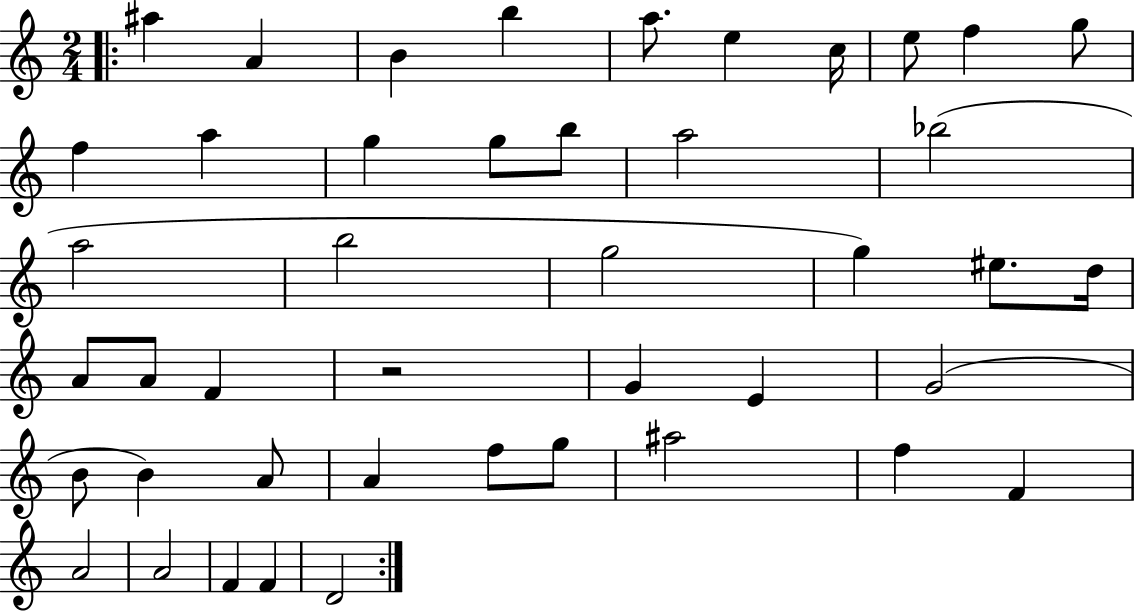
A#5/q A4/q B4/q B5/q A5/e. E5/q C5/s E5/e F5/q G5/e F5/q A5/q G5/q G5/e B5/e A5/h Bb5/h A5/h B5/h G5/h G5/q E#5/e. D5/s A4/e A4/e F4/q R/h G4/q E4/q G4/h B4/e B4/q A4/e A4/q F5/e G5/e A#5/h F5/q F4/q A4/h A4/h F4/q F4/q D4/h